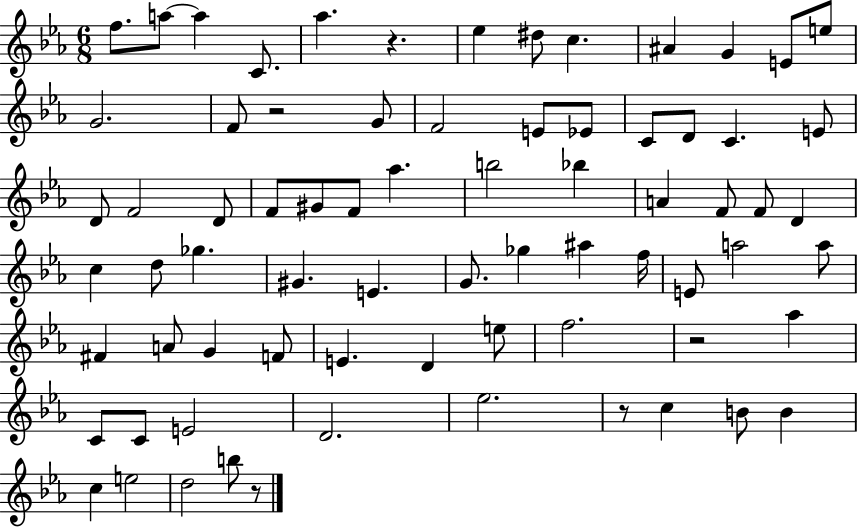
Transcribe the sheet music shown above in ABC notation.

X:1
T:
M:6/8
L:1/8
K:Eb
f3/2 =a- =a2 C3/2 | a3 z3 | e2 ^d c3 | ^A2 G2 =E =e |
G6 | F z4 G | F4 =E _E | C D C3 =E |
D F4 D | F ^G F a3 | =b4 _b2 | =A2 F F D2 |
c2 d _g3 | ^G3 =E3 | G3/2 _g2 ^a2 f/2 | =E =a4 =a |
^F2 =A G2 =F | =E3 D2 =e | f6 | z4 a2 |
C C =E4 | D6 | e6 | z c2 =B =B2 |
c2 =e4 | d4 =b z |]